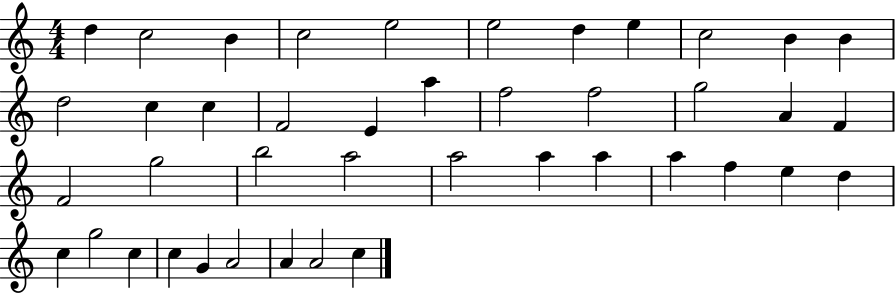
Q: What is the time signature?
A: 4/4